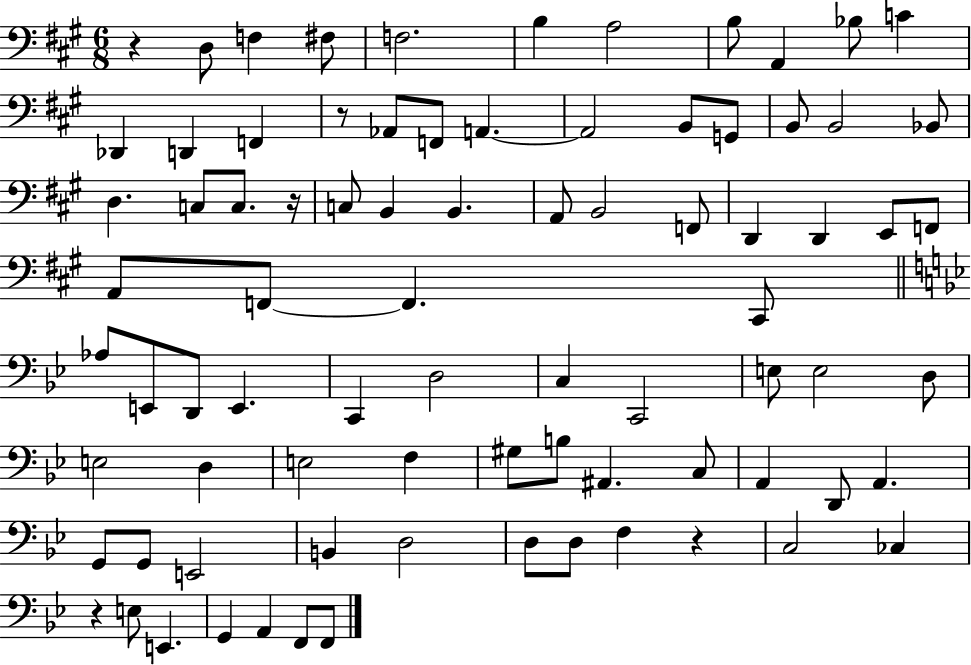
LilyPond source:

{
  \clef bass
  \numericTimeSignature
  \time 6/8
  \key a \major
  r4 d8 f4 fis8 | f2. | b4 a2 | b8 a,4 bes8 c'4 | \break des,4 d,4 f,4 | r8 aes,8 f,8 a,4.~ | a,2 b,8 g,8 | b,8 b,2 bes,8 | \break d4. c8 c8. r16 | c8 b,4 b,4. | a,8 b,2 f,8 | d,4 d,4 e,8 f,8 | \break a,8 f,8~ f,4. cis,8 | \bar "||" \break \key g \minor aes8 e,8 d,8 e,4. | c,4 d2 | c4 c,2 | e8 e2 d8 | \break e2 d4 | e2 f4 | gis8 b8 ais,4. c8 | a,4 d,8 a,4. | \break g,8 g,8 e,2 | b,4 d2 | d8 d8 f4 r4 | c2 ces4 | \break r4 e8 e,4. | g,4 a,4 f,8 f,8 | \bar "|."
}